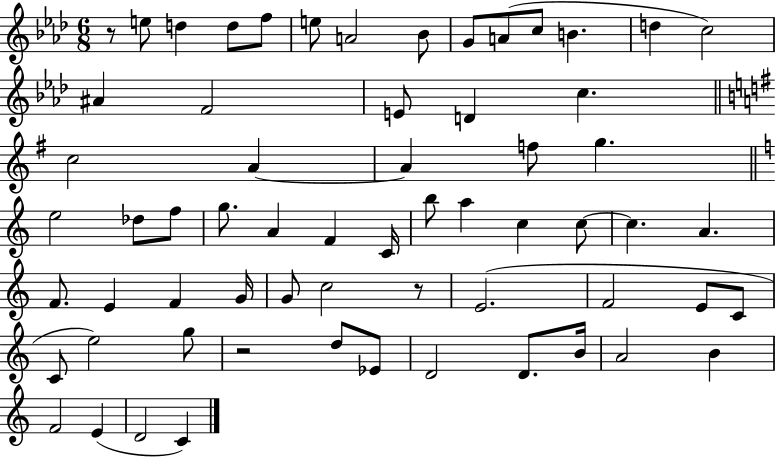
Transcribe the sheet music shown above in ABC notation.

X:1
T:
M:6/8
L:1/8
K:Ab
z =e =d2 =d f | =e =A4 B | G (=A c =B3 | =d2 c4) |
^A2 F4 | =E =D2 c3 ||
K:G
c4 A2- | A2 =f g3 ||
K:C
e4 _d f | g3/2 A2 F2 C/2 | b a2 c2 c- | c3 A3 |
F3/2 E2 F2 G/2 | G c4 z | (E6 | F4 E C |
C e4) g | z4 d _E | D4 D3/2 B/2 | A4 B2 |
F4 (E2 | D4 C2) |]